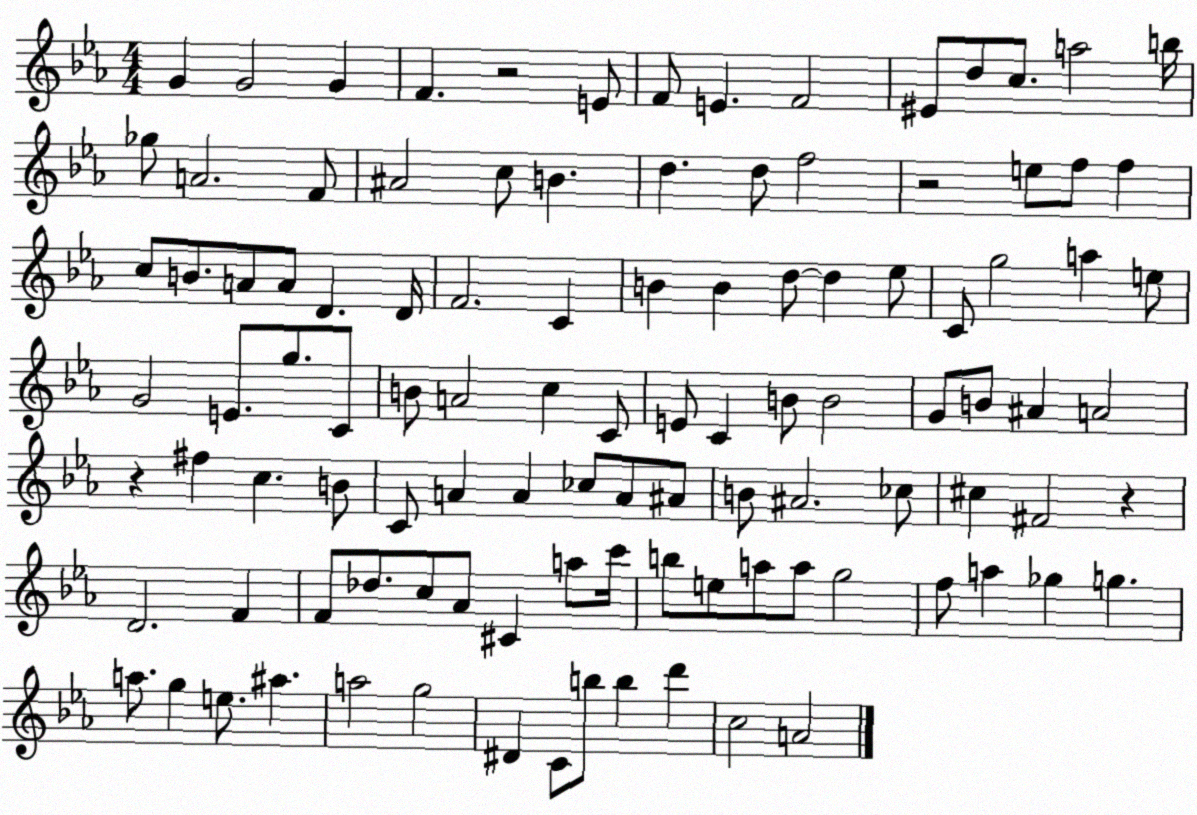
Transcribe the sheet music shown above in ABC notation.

X:1
T:
M:4/4
L:1/8
K:Eb
G2 G4 G2 | F3 z4 =E | F =E3 F4 | ^E d c3/2 =a4 =b/2 |
_g =A6 F | ^A4 c =B3 | d3 d f4 | z4 =e f f2 |
c =B3/2 =A =A D3 D/2 | F6 C2 | =B2 =B2 d- d2 e | C g4 =a2 =e |
G4 =E3/2 g3/2 C | =B =A4 c2 C | =E C2 =B =B4 | G =B ^A2 =A4 |
z2 ^f2 c3 =B | C =A2 =A2 _c =A ^A | =B ^A6 _c | ^c2 ^F4 z2 |
D6 F2 | F _d3/2 c A ^C2 =a =c'/2 | =b =e =a =a g4 | f =a2 _g2 =g3 |
=a3/2 g2 =e3/2 ^a3 | =a4 g4 | ^D2 C =b =b2 =d'2 | c4 =A4 |]